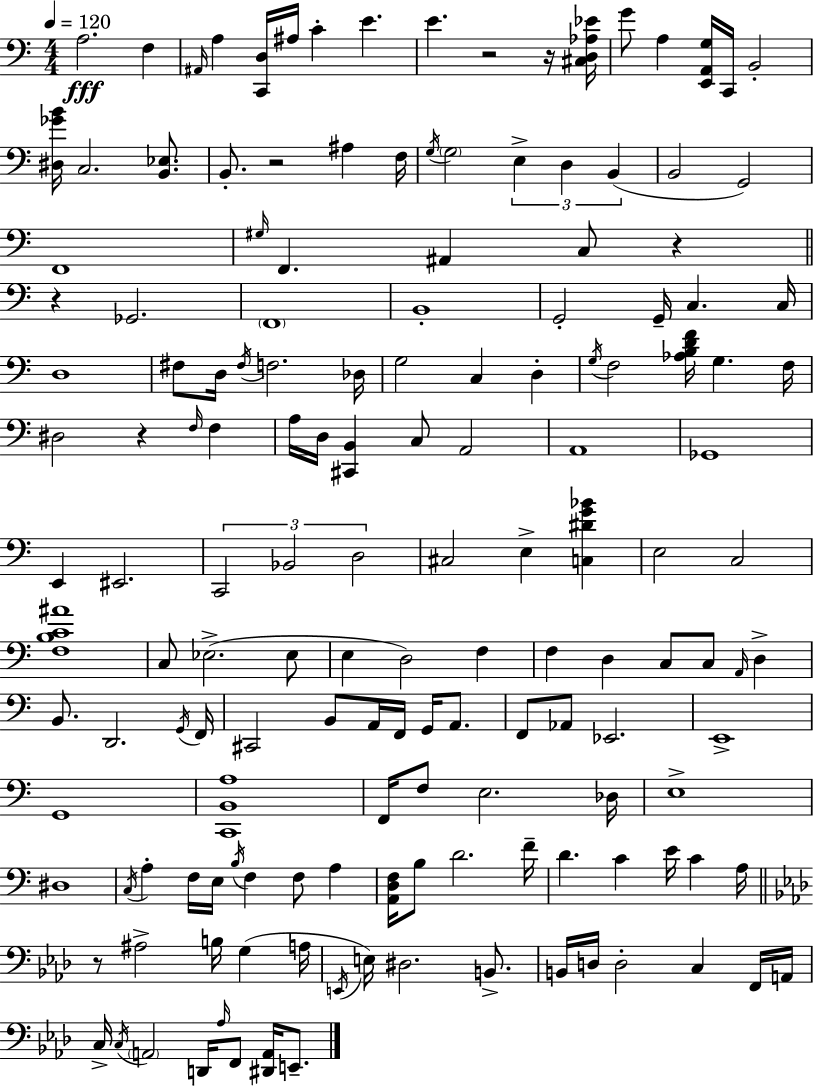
{
  \clef bass
  \numericTimeSignature
  \time 4/4
  \key c \major
  \tempo 4 = 120
  a2.\fff f4 | \grace { ais,16 } a4 <c, d>16 ais16 c'4-. e'4. | e'4. r2 r16 <cis d aes ees'>16 | g'8 a4 <e, a, g>16 c,16 b,2-. | \break <dis ges' b'>16 c2. <b, ees>8. | b,8.-. r2 ais4 f16 | \acciaccatura { g16 } \parenthesize g2 \tuplet 3/2 { e4-> d4 b,4( } | b,2 g,2) | \break f,1 | \grace { gis16 } f,4. ais,4 c8 r4 | \bar "||" \break \key a \minor r4 ges,2. | \parenthesize f,1 | b,1-. | g,2-. g,16-- c4. c16 | \break d1 | fis8 d16 \acciaccatura { fis16 } f2. des16 | g2 c4 d4-. | \acciaccatura { g16 } f2 <aes b d' f'>16 g4. f16 | \break dis2 r4 \grace { f16 } f4 | a16 d16 <cis, b,>4 c8 a,2 | a,1 | ges,1 | \break e,4 eis,2. | \tuplet 3/2 { c,2 bes,2 d2 } | cis2 e4-> <c dis' g' bes'>4 | e2 c2 | \break <f b c' ais'>1 | c8 ees2.->( ees8 | e4 d2) f4 | f4 d4 c8 c8 \grace { a,16 } d4-> | \break b,8. d,2. \acciaccatura { g,16 } f,16 | cis,2 b,8 a,16 f,16 g,16 a,8. | f,8 aes,8 ees,2. | e,1-> | \break g,1 | <c, b, a>1 | f,16 f8 e2. des16 | e1-> | \break dis1 | \acciaccatura { c16 } a4-. f16 e16 \acciaccatura { b16 } f4 f8 a4 | <a, d f>16 b8 d'2. f'16-- | d'4. c'4 e'16 c'4 a16 | \break \bar "||" \break \key f \minor r8 ais2-> b16 g4( a16 | \acciaccatura { e,16 }) e16 dis2. b,8.-> | b,16 d16 d2-. c4 f,16 a,16 | c16-> \acciaccatura { c16 } \parenthesize a,2 d,16 \grace { aes16 } f,8 <dis, a,>16 e,8.-- | \break \bar "|."
}